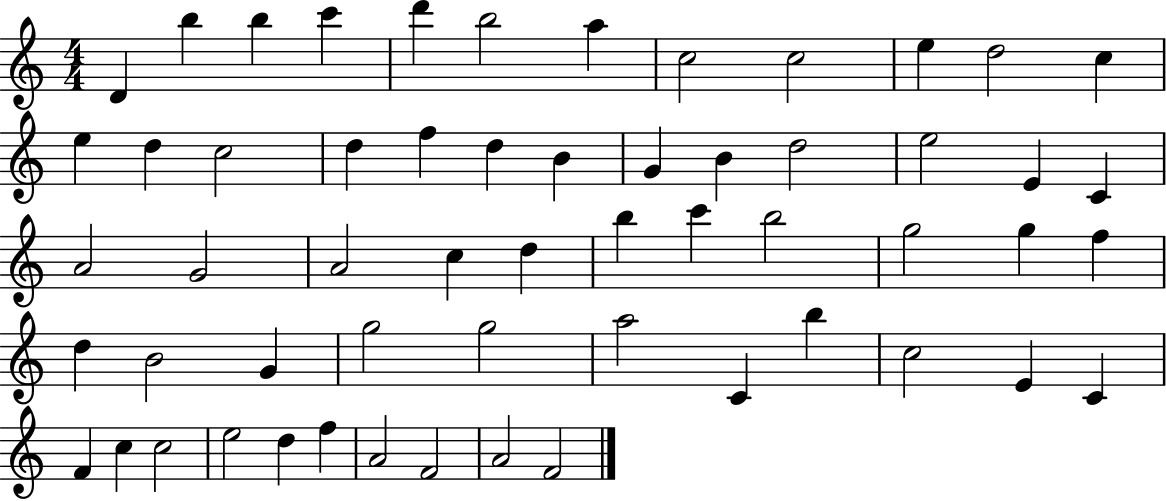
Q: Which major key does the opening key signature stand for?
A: C major